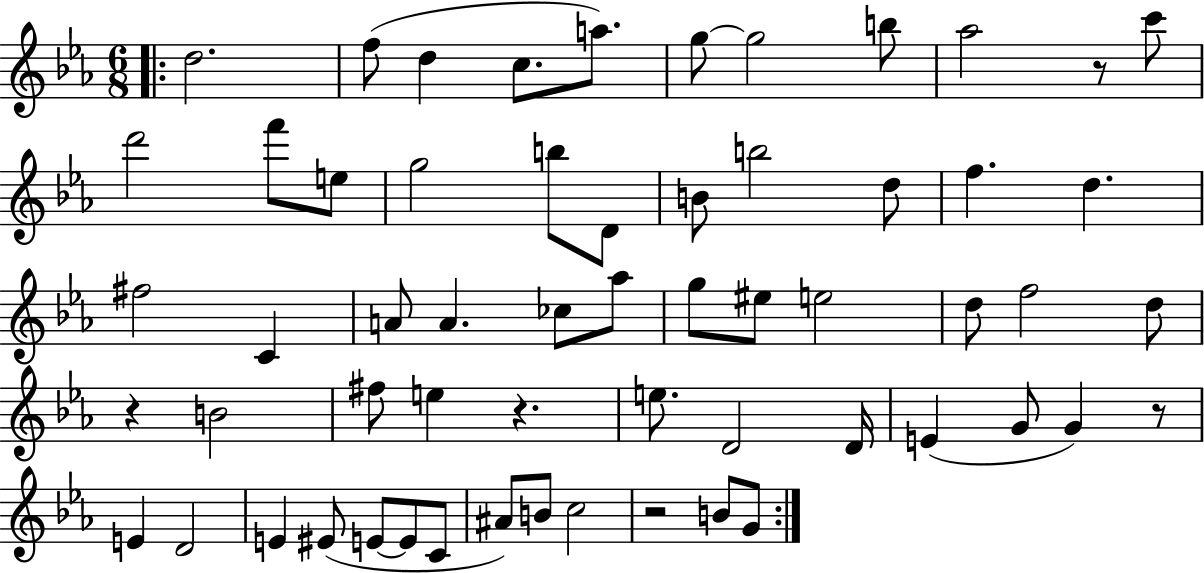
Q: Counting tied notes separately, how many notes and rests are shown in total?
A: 59